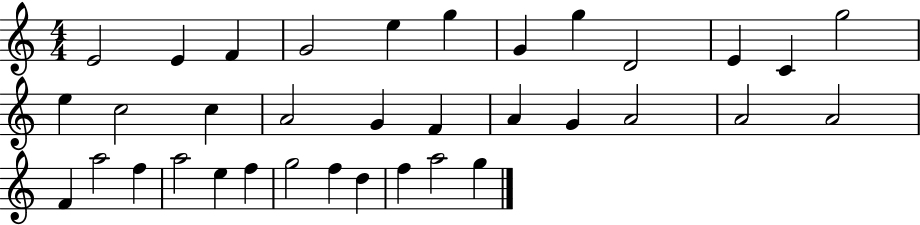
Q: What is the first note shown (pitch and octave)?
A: E4